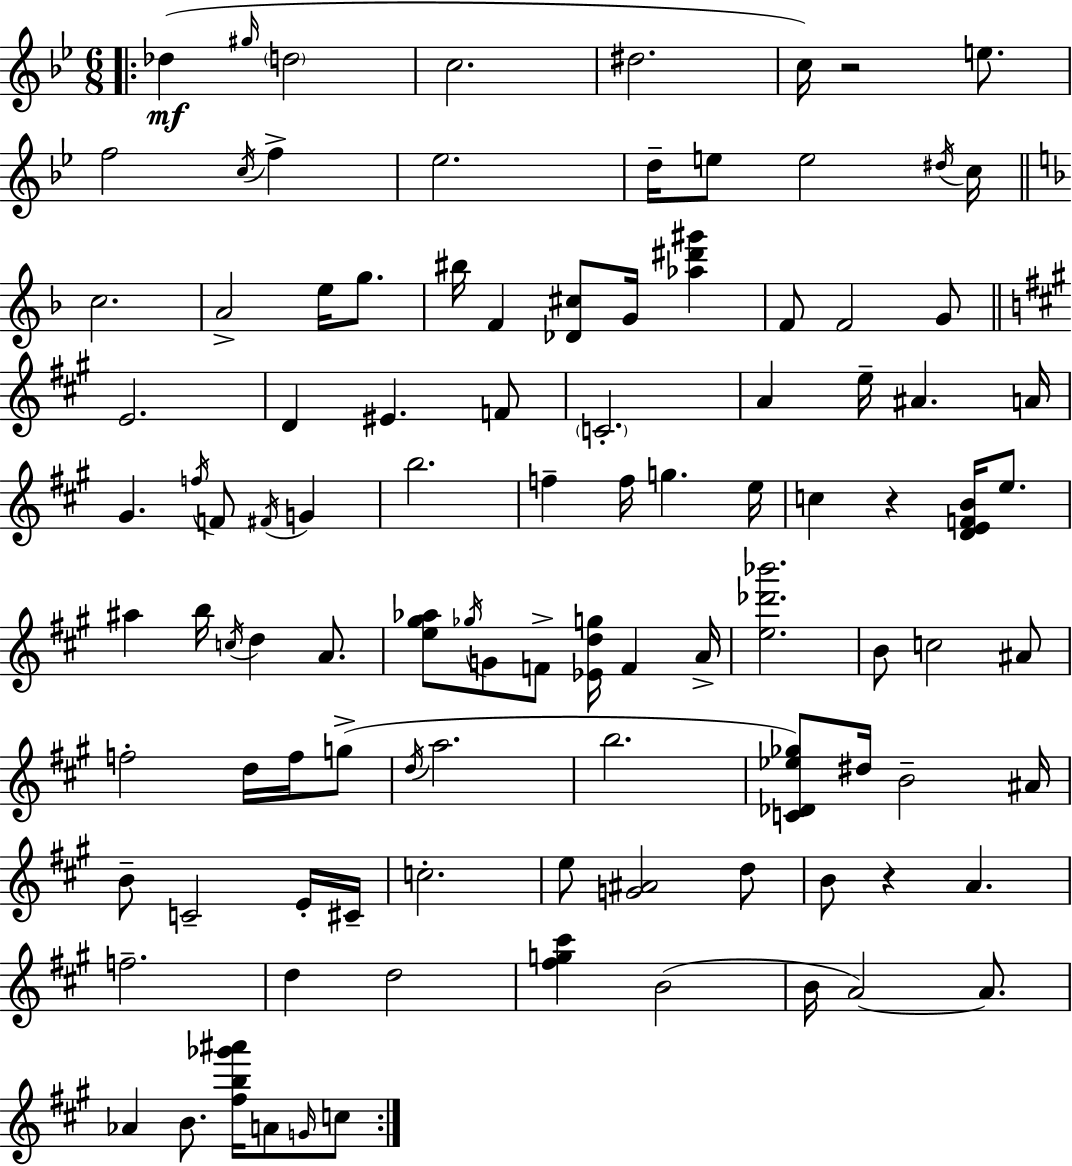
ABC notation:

X:1
T:
M:6/8
L:1/8
K:Gm
|: (!mf!_d2 {^g/2} =d4 | c6 | ^d6 | c/2) z4 =e3/2 |
f4 {/c/2} !accent!f2 | e6 | !tenuto!d/2 =e =e4 {/^d/2} c/2 ||
K:Dm
c6 | !accent!A4 e/2 g3/2 | ^b/2 F2 [_D^c] G/2 [_a^d'^g']2 | F F4 G ||
K:A
E6 | D2 ^E3 =F | .=C6 | A2 !tenuto!e/2 ^A3 =A/2 |
G3 {/=f/2} =F {/^F/2} =G2 | b6 | !tenuto!=f2 =f/2 =g3 e/2 | =c2 z2 [DE=FB]/2 e3/2 |
^a2 b/2 {/=c/2} d2 =A3/2 | [eg_a] {/_g/2} =G !accent!=F [_Ed=g]/2 =F2 !accent!=A/2 | [e_d'_b']6 | B =c4 ^A |
.=f4 d/2 =f/2 (!accent!=g | {/d/2} a6 | b6 | [=C_D_e_g]) ^d/2 !tenuto!B4 ^A/2 |
!tenuto!B !tenuto!=C4 .E/2 !tenuto!^C/2 | .=c6 | e [=G^A]4 d | B z2 A3 |
!tenuto!=f6 | d2 d4 | [f=gc']2 (B4 | B/2 A4-) A3/2 |
_A2 B3/2 [fb_g'^a']/2 =A {=G/2} =c :|